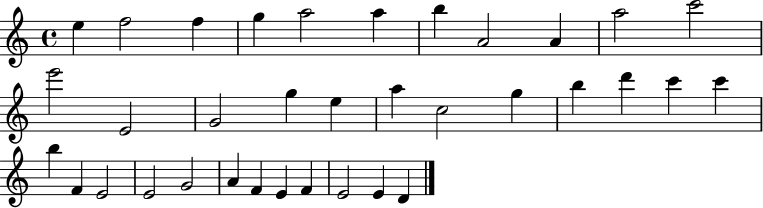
E5/q F5/h F5/q G5/q A5/h A5/q B5/q A4/h A4/q A5/h C6/h E6/h E4/h G4/h G5/q E5/q A5/q C5/h G5/q B5/q D6/q C6/q C6/q B5/q F4/q E4/h E4/h G4/h A4/q F4/q E4/q F4/q E4/h E4/q D4/q